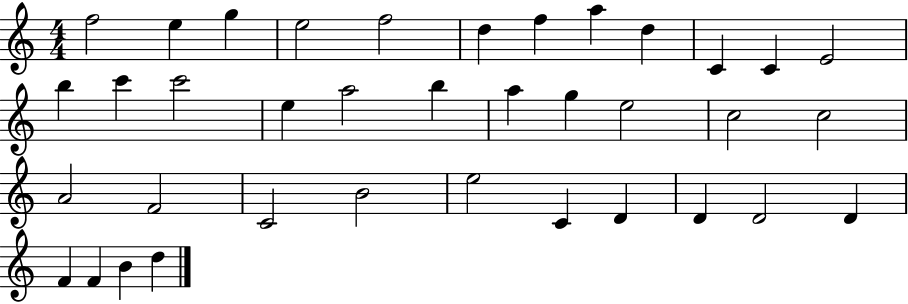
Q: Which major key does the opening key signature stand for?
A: C major